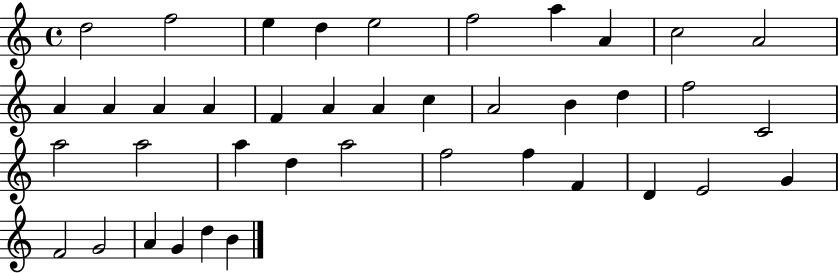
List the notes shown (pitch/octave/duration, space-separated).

D5/h F5/h E5/q D5/q E5/h F5/h A5/q A4/q C5/h A4/h A4/q A4/q A4/q A4/q F4/q A4/q A4/q C5/q A4/h B4/q D5/q F5/h C4/h A5/h A5/h A5/q D5/q A5/h F5/h F5/q F4/q D4/q E4/h G4/q F4/h G4/h A4/q G4/q D5/q B4/q